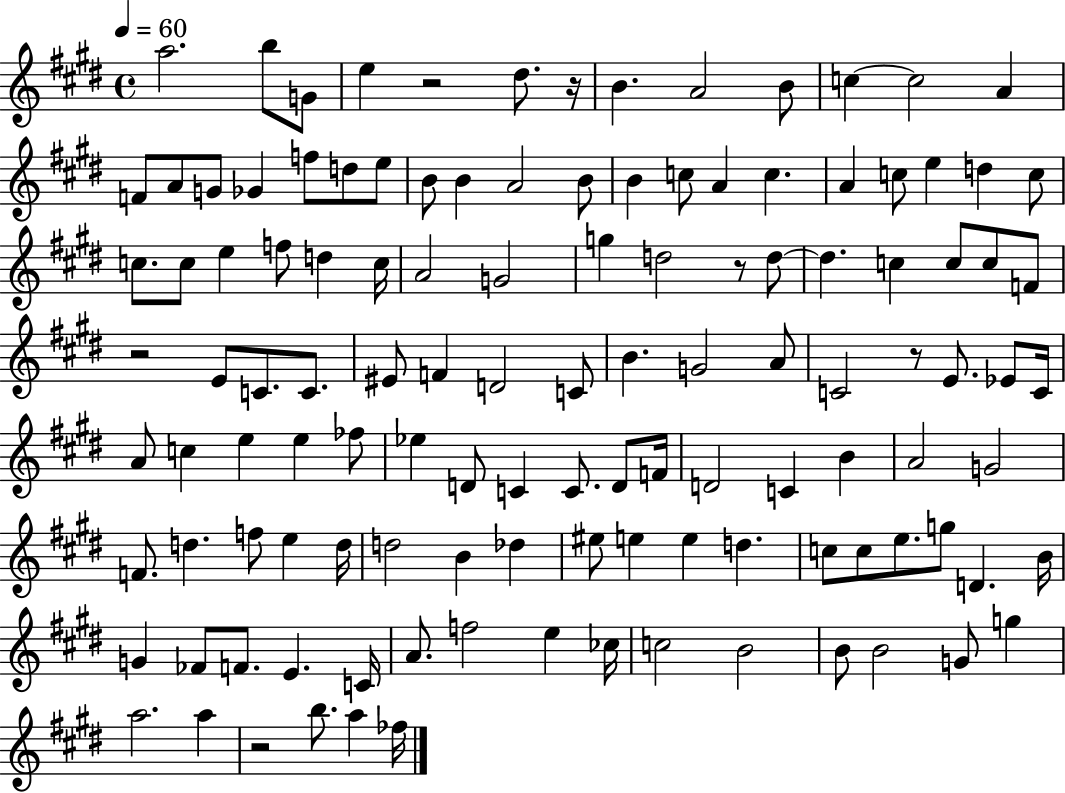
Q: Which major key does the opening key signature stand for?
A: E major